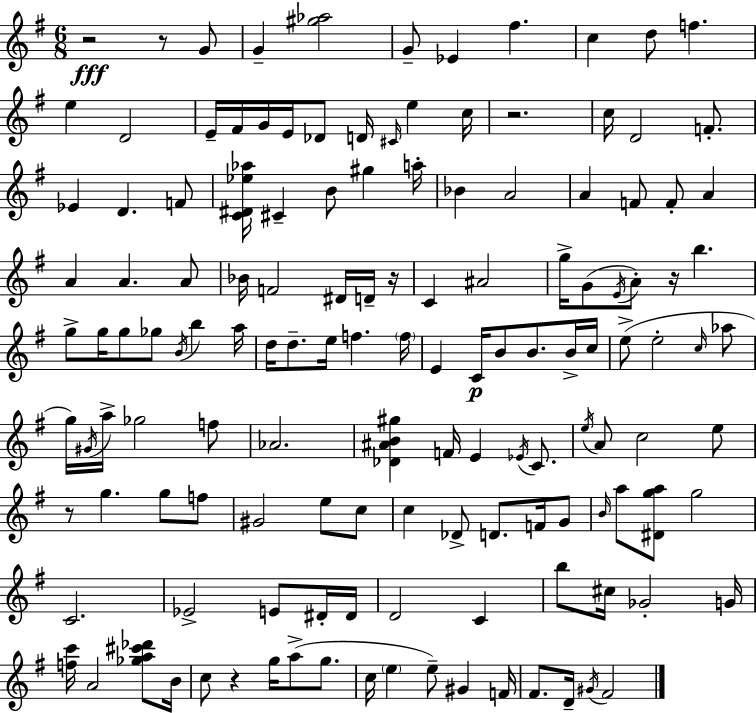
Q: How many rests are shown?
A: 7